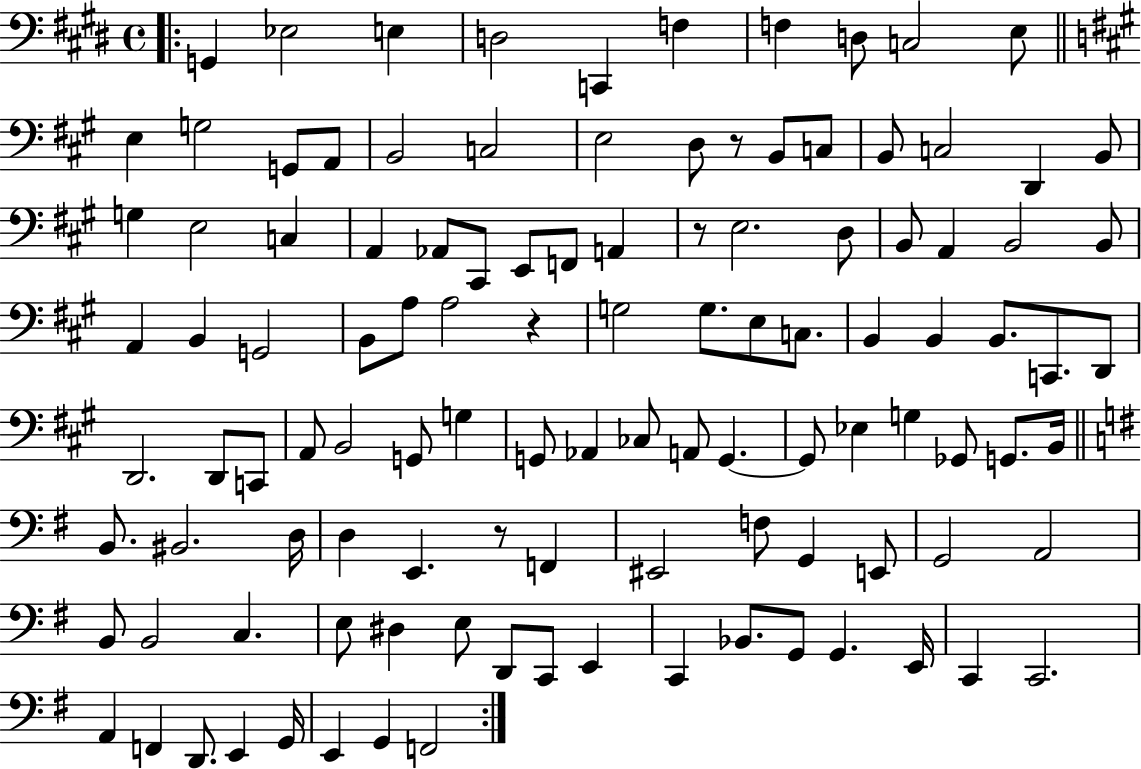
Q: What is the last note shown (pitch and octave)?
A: F2